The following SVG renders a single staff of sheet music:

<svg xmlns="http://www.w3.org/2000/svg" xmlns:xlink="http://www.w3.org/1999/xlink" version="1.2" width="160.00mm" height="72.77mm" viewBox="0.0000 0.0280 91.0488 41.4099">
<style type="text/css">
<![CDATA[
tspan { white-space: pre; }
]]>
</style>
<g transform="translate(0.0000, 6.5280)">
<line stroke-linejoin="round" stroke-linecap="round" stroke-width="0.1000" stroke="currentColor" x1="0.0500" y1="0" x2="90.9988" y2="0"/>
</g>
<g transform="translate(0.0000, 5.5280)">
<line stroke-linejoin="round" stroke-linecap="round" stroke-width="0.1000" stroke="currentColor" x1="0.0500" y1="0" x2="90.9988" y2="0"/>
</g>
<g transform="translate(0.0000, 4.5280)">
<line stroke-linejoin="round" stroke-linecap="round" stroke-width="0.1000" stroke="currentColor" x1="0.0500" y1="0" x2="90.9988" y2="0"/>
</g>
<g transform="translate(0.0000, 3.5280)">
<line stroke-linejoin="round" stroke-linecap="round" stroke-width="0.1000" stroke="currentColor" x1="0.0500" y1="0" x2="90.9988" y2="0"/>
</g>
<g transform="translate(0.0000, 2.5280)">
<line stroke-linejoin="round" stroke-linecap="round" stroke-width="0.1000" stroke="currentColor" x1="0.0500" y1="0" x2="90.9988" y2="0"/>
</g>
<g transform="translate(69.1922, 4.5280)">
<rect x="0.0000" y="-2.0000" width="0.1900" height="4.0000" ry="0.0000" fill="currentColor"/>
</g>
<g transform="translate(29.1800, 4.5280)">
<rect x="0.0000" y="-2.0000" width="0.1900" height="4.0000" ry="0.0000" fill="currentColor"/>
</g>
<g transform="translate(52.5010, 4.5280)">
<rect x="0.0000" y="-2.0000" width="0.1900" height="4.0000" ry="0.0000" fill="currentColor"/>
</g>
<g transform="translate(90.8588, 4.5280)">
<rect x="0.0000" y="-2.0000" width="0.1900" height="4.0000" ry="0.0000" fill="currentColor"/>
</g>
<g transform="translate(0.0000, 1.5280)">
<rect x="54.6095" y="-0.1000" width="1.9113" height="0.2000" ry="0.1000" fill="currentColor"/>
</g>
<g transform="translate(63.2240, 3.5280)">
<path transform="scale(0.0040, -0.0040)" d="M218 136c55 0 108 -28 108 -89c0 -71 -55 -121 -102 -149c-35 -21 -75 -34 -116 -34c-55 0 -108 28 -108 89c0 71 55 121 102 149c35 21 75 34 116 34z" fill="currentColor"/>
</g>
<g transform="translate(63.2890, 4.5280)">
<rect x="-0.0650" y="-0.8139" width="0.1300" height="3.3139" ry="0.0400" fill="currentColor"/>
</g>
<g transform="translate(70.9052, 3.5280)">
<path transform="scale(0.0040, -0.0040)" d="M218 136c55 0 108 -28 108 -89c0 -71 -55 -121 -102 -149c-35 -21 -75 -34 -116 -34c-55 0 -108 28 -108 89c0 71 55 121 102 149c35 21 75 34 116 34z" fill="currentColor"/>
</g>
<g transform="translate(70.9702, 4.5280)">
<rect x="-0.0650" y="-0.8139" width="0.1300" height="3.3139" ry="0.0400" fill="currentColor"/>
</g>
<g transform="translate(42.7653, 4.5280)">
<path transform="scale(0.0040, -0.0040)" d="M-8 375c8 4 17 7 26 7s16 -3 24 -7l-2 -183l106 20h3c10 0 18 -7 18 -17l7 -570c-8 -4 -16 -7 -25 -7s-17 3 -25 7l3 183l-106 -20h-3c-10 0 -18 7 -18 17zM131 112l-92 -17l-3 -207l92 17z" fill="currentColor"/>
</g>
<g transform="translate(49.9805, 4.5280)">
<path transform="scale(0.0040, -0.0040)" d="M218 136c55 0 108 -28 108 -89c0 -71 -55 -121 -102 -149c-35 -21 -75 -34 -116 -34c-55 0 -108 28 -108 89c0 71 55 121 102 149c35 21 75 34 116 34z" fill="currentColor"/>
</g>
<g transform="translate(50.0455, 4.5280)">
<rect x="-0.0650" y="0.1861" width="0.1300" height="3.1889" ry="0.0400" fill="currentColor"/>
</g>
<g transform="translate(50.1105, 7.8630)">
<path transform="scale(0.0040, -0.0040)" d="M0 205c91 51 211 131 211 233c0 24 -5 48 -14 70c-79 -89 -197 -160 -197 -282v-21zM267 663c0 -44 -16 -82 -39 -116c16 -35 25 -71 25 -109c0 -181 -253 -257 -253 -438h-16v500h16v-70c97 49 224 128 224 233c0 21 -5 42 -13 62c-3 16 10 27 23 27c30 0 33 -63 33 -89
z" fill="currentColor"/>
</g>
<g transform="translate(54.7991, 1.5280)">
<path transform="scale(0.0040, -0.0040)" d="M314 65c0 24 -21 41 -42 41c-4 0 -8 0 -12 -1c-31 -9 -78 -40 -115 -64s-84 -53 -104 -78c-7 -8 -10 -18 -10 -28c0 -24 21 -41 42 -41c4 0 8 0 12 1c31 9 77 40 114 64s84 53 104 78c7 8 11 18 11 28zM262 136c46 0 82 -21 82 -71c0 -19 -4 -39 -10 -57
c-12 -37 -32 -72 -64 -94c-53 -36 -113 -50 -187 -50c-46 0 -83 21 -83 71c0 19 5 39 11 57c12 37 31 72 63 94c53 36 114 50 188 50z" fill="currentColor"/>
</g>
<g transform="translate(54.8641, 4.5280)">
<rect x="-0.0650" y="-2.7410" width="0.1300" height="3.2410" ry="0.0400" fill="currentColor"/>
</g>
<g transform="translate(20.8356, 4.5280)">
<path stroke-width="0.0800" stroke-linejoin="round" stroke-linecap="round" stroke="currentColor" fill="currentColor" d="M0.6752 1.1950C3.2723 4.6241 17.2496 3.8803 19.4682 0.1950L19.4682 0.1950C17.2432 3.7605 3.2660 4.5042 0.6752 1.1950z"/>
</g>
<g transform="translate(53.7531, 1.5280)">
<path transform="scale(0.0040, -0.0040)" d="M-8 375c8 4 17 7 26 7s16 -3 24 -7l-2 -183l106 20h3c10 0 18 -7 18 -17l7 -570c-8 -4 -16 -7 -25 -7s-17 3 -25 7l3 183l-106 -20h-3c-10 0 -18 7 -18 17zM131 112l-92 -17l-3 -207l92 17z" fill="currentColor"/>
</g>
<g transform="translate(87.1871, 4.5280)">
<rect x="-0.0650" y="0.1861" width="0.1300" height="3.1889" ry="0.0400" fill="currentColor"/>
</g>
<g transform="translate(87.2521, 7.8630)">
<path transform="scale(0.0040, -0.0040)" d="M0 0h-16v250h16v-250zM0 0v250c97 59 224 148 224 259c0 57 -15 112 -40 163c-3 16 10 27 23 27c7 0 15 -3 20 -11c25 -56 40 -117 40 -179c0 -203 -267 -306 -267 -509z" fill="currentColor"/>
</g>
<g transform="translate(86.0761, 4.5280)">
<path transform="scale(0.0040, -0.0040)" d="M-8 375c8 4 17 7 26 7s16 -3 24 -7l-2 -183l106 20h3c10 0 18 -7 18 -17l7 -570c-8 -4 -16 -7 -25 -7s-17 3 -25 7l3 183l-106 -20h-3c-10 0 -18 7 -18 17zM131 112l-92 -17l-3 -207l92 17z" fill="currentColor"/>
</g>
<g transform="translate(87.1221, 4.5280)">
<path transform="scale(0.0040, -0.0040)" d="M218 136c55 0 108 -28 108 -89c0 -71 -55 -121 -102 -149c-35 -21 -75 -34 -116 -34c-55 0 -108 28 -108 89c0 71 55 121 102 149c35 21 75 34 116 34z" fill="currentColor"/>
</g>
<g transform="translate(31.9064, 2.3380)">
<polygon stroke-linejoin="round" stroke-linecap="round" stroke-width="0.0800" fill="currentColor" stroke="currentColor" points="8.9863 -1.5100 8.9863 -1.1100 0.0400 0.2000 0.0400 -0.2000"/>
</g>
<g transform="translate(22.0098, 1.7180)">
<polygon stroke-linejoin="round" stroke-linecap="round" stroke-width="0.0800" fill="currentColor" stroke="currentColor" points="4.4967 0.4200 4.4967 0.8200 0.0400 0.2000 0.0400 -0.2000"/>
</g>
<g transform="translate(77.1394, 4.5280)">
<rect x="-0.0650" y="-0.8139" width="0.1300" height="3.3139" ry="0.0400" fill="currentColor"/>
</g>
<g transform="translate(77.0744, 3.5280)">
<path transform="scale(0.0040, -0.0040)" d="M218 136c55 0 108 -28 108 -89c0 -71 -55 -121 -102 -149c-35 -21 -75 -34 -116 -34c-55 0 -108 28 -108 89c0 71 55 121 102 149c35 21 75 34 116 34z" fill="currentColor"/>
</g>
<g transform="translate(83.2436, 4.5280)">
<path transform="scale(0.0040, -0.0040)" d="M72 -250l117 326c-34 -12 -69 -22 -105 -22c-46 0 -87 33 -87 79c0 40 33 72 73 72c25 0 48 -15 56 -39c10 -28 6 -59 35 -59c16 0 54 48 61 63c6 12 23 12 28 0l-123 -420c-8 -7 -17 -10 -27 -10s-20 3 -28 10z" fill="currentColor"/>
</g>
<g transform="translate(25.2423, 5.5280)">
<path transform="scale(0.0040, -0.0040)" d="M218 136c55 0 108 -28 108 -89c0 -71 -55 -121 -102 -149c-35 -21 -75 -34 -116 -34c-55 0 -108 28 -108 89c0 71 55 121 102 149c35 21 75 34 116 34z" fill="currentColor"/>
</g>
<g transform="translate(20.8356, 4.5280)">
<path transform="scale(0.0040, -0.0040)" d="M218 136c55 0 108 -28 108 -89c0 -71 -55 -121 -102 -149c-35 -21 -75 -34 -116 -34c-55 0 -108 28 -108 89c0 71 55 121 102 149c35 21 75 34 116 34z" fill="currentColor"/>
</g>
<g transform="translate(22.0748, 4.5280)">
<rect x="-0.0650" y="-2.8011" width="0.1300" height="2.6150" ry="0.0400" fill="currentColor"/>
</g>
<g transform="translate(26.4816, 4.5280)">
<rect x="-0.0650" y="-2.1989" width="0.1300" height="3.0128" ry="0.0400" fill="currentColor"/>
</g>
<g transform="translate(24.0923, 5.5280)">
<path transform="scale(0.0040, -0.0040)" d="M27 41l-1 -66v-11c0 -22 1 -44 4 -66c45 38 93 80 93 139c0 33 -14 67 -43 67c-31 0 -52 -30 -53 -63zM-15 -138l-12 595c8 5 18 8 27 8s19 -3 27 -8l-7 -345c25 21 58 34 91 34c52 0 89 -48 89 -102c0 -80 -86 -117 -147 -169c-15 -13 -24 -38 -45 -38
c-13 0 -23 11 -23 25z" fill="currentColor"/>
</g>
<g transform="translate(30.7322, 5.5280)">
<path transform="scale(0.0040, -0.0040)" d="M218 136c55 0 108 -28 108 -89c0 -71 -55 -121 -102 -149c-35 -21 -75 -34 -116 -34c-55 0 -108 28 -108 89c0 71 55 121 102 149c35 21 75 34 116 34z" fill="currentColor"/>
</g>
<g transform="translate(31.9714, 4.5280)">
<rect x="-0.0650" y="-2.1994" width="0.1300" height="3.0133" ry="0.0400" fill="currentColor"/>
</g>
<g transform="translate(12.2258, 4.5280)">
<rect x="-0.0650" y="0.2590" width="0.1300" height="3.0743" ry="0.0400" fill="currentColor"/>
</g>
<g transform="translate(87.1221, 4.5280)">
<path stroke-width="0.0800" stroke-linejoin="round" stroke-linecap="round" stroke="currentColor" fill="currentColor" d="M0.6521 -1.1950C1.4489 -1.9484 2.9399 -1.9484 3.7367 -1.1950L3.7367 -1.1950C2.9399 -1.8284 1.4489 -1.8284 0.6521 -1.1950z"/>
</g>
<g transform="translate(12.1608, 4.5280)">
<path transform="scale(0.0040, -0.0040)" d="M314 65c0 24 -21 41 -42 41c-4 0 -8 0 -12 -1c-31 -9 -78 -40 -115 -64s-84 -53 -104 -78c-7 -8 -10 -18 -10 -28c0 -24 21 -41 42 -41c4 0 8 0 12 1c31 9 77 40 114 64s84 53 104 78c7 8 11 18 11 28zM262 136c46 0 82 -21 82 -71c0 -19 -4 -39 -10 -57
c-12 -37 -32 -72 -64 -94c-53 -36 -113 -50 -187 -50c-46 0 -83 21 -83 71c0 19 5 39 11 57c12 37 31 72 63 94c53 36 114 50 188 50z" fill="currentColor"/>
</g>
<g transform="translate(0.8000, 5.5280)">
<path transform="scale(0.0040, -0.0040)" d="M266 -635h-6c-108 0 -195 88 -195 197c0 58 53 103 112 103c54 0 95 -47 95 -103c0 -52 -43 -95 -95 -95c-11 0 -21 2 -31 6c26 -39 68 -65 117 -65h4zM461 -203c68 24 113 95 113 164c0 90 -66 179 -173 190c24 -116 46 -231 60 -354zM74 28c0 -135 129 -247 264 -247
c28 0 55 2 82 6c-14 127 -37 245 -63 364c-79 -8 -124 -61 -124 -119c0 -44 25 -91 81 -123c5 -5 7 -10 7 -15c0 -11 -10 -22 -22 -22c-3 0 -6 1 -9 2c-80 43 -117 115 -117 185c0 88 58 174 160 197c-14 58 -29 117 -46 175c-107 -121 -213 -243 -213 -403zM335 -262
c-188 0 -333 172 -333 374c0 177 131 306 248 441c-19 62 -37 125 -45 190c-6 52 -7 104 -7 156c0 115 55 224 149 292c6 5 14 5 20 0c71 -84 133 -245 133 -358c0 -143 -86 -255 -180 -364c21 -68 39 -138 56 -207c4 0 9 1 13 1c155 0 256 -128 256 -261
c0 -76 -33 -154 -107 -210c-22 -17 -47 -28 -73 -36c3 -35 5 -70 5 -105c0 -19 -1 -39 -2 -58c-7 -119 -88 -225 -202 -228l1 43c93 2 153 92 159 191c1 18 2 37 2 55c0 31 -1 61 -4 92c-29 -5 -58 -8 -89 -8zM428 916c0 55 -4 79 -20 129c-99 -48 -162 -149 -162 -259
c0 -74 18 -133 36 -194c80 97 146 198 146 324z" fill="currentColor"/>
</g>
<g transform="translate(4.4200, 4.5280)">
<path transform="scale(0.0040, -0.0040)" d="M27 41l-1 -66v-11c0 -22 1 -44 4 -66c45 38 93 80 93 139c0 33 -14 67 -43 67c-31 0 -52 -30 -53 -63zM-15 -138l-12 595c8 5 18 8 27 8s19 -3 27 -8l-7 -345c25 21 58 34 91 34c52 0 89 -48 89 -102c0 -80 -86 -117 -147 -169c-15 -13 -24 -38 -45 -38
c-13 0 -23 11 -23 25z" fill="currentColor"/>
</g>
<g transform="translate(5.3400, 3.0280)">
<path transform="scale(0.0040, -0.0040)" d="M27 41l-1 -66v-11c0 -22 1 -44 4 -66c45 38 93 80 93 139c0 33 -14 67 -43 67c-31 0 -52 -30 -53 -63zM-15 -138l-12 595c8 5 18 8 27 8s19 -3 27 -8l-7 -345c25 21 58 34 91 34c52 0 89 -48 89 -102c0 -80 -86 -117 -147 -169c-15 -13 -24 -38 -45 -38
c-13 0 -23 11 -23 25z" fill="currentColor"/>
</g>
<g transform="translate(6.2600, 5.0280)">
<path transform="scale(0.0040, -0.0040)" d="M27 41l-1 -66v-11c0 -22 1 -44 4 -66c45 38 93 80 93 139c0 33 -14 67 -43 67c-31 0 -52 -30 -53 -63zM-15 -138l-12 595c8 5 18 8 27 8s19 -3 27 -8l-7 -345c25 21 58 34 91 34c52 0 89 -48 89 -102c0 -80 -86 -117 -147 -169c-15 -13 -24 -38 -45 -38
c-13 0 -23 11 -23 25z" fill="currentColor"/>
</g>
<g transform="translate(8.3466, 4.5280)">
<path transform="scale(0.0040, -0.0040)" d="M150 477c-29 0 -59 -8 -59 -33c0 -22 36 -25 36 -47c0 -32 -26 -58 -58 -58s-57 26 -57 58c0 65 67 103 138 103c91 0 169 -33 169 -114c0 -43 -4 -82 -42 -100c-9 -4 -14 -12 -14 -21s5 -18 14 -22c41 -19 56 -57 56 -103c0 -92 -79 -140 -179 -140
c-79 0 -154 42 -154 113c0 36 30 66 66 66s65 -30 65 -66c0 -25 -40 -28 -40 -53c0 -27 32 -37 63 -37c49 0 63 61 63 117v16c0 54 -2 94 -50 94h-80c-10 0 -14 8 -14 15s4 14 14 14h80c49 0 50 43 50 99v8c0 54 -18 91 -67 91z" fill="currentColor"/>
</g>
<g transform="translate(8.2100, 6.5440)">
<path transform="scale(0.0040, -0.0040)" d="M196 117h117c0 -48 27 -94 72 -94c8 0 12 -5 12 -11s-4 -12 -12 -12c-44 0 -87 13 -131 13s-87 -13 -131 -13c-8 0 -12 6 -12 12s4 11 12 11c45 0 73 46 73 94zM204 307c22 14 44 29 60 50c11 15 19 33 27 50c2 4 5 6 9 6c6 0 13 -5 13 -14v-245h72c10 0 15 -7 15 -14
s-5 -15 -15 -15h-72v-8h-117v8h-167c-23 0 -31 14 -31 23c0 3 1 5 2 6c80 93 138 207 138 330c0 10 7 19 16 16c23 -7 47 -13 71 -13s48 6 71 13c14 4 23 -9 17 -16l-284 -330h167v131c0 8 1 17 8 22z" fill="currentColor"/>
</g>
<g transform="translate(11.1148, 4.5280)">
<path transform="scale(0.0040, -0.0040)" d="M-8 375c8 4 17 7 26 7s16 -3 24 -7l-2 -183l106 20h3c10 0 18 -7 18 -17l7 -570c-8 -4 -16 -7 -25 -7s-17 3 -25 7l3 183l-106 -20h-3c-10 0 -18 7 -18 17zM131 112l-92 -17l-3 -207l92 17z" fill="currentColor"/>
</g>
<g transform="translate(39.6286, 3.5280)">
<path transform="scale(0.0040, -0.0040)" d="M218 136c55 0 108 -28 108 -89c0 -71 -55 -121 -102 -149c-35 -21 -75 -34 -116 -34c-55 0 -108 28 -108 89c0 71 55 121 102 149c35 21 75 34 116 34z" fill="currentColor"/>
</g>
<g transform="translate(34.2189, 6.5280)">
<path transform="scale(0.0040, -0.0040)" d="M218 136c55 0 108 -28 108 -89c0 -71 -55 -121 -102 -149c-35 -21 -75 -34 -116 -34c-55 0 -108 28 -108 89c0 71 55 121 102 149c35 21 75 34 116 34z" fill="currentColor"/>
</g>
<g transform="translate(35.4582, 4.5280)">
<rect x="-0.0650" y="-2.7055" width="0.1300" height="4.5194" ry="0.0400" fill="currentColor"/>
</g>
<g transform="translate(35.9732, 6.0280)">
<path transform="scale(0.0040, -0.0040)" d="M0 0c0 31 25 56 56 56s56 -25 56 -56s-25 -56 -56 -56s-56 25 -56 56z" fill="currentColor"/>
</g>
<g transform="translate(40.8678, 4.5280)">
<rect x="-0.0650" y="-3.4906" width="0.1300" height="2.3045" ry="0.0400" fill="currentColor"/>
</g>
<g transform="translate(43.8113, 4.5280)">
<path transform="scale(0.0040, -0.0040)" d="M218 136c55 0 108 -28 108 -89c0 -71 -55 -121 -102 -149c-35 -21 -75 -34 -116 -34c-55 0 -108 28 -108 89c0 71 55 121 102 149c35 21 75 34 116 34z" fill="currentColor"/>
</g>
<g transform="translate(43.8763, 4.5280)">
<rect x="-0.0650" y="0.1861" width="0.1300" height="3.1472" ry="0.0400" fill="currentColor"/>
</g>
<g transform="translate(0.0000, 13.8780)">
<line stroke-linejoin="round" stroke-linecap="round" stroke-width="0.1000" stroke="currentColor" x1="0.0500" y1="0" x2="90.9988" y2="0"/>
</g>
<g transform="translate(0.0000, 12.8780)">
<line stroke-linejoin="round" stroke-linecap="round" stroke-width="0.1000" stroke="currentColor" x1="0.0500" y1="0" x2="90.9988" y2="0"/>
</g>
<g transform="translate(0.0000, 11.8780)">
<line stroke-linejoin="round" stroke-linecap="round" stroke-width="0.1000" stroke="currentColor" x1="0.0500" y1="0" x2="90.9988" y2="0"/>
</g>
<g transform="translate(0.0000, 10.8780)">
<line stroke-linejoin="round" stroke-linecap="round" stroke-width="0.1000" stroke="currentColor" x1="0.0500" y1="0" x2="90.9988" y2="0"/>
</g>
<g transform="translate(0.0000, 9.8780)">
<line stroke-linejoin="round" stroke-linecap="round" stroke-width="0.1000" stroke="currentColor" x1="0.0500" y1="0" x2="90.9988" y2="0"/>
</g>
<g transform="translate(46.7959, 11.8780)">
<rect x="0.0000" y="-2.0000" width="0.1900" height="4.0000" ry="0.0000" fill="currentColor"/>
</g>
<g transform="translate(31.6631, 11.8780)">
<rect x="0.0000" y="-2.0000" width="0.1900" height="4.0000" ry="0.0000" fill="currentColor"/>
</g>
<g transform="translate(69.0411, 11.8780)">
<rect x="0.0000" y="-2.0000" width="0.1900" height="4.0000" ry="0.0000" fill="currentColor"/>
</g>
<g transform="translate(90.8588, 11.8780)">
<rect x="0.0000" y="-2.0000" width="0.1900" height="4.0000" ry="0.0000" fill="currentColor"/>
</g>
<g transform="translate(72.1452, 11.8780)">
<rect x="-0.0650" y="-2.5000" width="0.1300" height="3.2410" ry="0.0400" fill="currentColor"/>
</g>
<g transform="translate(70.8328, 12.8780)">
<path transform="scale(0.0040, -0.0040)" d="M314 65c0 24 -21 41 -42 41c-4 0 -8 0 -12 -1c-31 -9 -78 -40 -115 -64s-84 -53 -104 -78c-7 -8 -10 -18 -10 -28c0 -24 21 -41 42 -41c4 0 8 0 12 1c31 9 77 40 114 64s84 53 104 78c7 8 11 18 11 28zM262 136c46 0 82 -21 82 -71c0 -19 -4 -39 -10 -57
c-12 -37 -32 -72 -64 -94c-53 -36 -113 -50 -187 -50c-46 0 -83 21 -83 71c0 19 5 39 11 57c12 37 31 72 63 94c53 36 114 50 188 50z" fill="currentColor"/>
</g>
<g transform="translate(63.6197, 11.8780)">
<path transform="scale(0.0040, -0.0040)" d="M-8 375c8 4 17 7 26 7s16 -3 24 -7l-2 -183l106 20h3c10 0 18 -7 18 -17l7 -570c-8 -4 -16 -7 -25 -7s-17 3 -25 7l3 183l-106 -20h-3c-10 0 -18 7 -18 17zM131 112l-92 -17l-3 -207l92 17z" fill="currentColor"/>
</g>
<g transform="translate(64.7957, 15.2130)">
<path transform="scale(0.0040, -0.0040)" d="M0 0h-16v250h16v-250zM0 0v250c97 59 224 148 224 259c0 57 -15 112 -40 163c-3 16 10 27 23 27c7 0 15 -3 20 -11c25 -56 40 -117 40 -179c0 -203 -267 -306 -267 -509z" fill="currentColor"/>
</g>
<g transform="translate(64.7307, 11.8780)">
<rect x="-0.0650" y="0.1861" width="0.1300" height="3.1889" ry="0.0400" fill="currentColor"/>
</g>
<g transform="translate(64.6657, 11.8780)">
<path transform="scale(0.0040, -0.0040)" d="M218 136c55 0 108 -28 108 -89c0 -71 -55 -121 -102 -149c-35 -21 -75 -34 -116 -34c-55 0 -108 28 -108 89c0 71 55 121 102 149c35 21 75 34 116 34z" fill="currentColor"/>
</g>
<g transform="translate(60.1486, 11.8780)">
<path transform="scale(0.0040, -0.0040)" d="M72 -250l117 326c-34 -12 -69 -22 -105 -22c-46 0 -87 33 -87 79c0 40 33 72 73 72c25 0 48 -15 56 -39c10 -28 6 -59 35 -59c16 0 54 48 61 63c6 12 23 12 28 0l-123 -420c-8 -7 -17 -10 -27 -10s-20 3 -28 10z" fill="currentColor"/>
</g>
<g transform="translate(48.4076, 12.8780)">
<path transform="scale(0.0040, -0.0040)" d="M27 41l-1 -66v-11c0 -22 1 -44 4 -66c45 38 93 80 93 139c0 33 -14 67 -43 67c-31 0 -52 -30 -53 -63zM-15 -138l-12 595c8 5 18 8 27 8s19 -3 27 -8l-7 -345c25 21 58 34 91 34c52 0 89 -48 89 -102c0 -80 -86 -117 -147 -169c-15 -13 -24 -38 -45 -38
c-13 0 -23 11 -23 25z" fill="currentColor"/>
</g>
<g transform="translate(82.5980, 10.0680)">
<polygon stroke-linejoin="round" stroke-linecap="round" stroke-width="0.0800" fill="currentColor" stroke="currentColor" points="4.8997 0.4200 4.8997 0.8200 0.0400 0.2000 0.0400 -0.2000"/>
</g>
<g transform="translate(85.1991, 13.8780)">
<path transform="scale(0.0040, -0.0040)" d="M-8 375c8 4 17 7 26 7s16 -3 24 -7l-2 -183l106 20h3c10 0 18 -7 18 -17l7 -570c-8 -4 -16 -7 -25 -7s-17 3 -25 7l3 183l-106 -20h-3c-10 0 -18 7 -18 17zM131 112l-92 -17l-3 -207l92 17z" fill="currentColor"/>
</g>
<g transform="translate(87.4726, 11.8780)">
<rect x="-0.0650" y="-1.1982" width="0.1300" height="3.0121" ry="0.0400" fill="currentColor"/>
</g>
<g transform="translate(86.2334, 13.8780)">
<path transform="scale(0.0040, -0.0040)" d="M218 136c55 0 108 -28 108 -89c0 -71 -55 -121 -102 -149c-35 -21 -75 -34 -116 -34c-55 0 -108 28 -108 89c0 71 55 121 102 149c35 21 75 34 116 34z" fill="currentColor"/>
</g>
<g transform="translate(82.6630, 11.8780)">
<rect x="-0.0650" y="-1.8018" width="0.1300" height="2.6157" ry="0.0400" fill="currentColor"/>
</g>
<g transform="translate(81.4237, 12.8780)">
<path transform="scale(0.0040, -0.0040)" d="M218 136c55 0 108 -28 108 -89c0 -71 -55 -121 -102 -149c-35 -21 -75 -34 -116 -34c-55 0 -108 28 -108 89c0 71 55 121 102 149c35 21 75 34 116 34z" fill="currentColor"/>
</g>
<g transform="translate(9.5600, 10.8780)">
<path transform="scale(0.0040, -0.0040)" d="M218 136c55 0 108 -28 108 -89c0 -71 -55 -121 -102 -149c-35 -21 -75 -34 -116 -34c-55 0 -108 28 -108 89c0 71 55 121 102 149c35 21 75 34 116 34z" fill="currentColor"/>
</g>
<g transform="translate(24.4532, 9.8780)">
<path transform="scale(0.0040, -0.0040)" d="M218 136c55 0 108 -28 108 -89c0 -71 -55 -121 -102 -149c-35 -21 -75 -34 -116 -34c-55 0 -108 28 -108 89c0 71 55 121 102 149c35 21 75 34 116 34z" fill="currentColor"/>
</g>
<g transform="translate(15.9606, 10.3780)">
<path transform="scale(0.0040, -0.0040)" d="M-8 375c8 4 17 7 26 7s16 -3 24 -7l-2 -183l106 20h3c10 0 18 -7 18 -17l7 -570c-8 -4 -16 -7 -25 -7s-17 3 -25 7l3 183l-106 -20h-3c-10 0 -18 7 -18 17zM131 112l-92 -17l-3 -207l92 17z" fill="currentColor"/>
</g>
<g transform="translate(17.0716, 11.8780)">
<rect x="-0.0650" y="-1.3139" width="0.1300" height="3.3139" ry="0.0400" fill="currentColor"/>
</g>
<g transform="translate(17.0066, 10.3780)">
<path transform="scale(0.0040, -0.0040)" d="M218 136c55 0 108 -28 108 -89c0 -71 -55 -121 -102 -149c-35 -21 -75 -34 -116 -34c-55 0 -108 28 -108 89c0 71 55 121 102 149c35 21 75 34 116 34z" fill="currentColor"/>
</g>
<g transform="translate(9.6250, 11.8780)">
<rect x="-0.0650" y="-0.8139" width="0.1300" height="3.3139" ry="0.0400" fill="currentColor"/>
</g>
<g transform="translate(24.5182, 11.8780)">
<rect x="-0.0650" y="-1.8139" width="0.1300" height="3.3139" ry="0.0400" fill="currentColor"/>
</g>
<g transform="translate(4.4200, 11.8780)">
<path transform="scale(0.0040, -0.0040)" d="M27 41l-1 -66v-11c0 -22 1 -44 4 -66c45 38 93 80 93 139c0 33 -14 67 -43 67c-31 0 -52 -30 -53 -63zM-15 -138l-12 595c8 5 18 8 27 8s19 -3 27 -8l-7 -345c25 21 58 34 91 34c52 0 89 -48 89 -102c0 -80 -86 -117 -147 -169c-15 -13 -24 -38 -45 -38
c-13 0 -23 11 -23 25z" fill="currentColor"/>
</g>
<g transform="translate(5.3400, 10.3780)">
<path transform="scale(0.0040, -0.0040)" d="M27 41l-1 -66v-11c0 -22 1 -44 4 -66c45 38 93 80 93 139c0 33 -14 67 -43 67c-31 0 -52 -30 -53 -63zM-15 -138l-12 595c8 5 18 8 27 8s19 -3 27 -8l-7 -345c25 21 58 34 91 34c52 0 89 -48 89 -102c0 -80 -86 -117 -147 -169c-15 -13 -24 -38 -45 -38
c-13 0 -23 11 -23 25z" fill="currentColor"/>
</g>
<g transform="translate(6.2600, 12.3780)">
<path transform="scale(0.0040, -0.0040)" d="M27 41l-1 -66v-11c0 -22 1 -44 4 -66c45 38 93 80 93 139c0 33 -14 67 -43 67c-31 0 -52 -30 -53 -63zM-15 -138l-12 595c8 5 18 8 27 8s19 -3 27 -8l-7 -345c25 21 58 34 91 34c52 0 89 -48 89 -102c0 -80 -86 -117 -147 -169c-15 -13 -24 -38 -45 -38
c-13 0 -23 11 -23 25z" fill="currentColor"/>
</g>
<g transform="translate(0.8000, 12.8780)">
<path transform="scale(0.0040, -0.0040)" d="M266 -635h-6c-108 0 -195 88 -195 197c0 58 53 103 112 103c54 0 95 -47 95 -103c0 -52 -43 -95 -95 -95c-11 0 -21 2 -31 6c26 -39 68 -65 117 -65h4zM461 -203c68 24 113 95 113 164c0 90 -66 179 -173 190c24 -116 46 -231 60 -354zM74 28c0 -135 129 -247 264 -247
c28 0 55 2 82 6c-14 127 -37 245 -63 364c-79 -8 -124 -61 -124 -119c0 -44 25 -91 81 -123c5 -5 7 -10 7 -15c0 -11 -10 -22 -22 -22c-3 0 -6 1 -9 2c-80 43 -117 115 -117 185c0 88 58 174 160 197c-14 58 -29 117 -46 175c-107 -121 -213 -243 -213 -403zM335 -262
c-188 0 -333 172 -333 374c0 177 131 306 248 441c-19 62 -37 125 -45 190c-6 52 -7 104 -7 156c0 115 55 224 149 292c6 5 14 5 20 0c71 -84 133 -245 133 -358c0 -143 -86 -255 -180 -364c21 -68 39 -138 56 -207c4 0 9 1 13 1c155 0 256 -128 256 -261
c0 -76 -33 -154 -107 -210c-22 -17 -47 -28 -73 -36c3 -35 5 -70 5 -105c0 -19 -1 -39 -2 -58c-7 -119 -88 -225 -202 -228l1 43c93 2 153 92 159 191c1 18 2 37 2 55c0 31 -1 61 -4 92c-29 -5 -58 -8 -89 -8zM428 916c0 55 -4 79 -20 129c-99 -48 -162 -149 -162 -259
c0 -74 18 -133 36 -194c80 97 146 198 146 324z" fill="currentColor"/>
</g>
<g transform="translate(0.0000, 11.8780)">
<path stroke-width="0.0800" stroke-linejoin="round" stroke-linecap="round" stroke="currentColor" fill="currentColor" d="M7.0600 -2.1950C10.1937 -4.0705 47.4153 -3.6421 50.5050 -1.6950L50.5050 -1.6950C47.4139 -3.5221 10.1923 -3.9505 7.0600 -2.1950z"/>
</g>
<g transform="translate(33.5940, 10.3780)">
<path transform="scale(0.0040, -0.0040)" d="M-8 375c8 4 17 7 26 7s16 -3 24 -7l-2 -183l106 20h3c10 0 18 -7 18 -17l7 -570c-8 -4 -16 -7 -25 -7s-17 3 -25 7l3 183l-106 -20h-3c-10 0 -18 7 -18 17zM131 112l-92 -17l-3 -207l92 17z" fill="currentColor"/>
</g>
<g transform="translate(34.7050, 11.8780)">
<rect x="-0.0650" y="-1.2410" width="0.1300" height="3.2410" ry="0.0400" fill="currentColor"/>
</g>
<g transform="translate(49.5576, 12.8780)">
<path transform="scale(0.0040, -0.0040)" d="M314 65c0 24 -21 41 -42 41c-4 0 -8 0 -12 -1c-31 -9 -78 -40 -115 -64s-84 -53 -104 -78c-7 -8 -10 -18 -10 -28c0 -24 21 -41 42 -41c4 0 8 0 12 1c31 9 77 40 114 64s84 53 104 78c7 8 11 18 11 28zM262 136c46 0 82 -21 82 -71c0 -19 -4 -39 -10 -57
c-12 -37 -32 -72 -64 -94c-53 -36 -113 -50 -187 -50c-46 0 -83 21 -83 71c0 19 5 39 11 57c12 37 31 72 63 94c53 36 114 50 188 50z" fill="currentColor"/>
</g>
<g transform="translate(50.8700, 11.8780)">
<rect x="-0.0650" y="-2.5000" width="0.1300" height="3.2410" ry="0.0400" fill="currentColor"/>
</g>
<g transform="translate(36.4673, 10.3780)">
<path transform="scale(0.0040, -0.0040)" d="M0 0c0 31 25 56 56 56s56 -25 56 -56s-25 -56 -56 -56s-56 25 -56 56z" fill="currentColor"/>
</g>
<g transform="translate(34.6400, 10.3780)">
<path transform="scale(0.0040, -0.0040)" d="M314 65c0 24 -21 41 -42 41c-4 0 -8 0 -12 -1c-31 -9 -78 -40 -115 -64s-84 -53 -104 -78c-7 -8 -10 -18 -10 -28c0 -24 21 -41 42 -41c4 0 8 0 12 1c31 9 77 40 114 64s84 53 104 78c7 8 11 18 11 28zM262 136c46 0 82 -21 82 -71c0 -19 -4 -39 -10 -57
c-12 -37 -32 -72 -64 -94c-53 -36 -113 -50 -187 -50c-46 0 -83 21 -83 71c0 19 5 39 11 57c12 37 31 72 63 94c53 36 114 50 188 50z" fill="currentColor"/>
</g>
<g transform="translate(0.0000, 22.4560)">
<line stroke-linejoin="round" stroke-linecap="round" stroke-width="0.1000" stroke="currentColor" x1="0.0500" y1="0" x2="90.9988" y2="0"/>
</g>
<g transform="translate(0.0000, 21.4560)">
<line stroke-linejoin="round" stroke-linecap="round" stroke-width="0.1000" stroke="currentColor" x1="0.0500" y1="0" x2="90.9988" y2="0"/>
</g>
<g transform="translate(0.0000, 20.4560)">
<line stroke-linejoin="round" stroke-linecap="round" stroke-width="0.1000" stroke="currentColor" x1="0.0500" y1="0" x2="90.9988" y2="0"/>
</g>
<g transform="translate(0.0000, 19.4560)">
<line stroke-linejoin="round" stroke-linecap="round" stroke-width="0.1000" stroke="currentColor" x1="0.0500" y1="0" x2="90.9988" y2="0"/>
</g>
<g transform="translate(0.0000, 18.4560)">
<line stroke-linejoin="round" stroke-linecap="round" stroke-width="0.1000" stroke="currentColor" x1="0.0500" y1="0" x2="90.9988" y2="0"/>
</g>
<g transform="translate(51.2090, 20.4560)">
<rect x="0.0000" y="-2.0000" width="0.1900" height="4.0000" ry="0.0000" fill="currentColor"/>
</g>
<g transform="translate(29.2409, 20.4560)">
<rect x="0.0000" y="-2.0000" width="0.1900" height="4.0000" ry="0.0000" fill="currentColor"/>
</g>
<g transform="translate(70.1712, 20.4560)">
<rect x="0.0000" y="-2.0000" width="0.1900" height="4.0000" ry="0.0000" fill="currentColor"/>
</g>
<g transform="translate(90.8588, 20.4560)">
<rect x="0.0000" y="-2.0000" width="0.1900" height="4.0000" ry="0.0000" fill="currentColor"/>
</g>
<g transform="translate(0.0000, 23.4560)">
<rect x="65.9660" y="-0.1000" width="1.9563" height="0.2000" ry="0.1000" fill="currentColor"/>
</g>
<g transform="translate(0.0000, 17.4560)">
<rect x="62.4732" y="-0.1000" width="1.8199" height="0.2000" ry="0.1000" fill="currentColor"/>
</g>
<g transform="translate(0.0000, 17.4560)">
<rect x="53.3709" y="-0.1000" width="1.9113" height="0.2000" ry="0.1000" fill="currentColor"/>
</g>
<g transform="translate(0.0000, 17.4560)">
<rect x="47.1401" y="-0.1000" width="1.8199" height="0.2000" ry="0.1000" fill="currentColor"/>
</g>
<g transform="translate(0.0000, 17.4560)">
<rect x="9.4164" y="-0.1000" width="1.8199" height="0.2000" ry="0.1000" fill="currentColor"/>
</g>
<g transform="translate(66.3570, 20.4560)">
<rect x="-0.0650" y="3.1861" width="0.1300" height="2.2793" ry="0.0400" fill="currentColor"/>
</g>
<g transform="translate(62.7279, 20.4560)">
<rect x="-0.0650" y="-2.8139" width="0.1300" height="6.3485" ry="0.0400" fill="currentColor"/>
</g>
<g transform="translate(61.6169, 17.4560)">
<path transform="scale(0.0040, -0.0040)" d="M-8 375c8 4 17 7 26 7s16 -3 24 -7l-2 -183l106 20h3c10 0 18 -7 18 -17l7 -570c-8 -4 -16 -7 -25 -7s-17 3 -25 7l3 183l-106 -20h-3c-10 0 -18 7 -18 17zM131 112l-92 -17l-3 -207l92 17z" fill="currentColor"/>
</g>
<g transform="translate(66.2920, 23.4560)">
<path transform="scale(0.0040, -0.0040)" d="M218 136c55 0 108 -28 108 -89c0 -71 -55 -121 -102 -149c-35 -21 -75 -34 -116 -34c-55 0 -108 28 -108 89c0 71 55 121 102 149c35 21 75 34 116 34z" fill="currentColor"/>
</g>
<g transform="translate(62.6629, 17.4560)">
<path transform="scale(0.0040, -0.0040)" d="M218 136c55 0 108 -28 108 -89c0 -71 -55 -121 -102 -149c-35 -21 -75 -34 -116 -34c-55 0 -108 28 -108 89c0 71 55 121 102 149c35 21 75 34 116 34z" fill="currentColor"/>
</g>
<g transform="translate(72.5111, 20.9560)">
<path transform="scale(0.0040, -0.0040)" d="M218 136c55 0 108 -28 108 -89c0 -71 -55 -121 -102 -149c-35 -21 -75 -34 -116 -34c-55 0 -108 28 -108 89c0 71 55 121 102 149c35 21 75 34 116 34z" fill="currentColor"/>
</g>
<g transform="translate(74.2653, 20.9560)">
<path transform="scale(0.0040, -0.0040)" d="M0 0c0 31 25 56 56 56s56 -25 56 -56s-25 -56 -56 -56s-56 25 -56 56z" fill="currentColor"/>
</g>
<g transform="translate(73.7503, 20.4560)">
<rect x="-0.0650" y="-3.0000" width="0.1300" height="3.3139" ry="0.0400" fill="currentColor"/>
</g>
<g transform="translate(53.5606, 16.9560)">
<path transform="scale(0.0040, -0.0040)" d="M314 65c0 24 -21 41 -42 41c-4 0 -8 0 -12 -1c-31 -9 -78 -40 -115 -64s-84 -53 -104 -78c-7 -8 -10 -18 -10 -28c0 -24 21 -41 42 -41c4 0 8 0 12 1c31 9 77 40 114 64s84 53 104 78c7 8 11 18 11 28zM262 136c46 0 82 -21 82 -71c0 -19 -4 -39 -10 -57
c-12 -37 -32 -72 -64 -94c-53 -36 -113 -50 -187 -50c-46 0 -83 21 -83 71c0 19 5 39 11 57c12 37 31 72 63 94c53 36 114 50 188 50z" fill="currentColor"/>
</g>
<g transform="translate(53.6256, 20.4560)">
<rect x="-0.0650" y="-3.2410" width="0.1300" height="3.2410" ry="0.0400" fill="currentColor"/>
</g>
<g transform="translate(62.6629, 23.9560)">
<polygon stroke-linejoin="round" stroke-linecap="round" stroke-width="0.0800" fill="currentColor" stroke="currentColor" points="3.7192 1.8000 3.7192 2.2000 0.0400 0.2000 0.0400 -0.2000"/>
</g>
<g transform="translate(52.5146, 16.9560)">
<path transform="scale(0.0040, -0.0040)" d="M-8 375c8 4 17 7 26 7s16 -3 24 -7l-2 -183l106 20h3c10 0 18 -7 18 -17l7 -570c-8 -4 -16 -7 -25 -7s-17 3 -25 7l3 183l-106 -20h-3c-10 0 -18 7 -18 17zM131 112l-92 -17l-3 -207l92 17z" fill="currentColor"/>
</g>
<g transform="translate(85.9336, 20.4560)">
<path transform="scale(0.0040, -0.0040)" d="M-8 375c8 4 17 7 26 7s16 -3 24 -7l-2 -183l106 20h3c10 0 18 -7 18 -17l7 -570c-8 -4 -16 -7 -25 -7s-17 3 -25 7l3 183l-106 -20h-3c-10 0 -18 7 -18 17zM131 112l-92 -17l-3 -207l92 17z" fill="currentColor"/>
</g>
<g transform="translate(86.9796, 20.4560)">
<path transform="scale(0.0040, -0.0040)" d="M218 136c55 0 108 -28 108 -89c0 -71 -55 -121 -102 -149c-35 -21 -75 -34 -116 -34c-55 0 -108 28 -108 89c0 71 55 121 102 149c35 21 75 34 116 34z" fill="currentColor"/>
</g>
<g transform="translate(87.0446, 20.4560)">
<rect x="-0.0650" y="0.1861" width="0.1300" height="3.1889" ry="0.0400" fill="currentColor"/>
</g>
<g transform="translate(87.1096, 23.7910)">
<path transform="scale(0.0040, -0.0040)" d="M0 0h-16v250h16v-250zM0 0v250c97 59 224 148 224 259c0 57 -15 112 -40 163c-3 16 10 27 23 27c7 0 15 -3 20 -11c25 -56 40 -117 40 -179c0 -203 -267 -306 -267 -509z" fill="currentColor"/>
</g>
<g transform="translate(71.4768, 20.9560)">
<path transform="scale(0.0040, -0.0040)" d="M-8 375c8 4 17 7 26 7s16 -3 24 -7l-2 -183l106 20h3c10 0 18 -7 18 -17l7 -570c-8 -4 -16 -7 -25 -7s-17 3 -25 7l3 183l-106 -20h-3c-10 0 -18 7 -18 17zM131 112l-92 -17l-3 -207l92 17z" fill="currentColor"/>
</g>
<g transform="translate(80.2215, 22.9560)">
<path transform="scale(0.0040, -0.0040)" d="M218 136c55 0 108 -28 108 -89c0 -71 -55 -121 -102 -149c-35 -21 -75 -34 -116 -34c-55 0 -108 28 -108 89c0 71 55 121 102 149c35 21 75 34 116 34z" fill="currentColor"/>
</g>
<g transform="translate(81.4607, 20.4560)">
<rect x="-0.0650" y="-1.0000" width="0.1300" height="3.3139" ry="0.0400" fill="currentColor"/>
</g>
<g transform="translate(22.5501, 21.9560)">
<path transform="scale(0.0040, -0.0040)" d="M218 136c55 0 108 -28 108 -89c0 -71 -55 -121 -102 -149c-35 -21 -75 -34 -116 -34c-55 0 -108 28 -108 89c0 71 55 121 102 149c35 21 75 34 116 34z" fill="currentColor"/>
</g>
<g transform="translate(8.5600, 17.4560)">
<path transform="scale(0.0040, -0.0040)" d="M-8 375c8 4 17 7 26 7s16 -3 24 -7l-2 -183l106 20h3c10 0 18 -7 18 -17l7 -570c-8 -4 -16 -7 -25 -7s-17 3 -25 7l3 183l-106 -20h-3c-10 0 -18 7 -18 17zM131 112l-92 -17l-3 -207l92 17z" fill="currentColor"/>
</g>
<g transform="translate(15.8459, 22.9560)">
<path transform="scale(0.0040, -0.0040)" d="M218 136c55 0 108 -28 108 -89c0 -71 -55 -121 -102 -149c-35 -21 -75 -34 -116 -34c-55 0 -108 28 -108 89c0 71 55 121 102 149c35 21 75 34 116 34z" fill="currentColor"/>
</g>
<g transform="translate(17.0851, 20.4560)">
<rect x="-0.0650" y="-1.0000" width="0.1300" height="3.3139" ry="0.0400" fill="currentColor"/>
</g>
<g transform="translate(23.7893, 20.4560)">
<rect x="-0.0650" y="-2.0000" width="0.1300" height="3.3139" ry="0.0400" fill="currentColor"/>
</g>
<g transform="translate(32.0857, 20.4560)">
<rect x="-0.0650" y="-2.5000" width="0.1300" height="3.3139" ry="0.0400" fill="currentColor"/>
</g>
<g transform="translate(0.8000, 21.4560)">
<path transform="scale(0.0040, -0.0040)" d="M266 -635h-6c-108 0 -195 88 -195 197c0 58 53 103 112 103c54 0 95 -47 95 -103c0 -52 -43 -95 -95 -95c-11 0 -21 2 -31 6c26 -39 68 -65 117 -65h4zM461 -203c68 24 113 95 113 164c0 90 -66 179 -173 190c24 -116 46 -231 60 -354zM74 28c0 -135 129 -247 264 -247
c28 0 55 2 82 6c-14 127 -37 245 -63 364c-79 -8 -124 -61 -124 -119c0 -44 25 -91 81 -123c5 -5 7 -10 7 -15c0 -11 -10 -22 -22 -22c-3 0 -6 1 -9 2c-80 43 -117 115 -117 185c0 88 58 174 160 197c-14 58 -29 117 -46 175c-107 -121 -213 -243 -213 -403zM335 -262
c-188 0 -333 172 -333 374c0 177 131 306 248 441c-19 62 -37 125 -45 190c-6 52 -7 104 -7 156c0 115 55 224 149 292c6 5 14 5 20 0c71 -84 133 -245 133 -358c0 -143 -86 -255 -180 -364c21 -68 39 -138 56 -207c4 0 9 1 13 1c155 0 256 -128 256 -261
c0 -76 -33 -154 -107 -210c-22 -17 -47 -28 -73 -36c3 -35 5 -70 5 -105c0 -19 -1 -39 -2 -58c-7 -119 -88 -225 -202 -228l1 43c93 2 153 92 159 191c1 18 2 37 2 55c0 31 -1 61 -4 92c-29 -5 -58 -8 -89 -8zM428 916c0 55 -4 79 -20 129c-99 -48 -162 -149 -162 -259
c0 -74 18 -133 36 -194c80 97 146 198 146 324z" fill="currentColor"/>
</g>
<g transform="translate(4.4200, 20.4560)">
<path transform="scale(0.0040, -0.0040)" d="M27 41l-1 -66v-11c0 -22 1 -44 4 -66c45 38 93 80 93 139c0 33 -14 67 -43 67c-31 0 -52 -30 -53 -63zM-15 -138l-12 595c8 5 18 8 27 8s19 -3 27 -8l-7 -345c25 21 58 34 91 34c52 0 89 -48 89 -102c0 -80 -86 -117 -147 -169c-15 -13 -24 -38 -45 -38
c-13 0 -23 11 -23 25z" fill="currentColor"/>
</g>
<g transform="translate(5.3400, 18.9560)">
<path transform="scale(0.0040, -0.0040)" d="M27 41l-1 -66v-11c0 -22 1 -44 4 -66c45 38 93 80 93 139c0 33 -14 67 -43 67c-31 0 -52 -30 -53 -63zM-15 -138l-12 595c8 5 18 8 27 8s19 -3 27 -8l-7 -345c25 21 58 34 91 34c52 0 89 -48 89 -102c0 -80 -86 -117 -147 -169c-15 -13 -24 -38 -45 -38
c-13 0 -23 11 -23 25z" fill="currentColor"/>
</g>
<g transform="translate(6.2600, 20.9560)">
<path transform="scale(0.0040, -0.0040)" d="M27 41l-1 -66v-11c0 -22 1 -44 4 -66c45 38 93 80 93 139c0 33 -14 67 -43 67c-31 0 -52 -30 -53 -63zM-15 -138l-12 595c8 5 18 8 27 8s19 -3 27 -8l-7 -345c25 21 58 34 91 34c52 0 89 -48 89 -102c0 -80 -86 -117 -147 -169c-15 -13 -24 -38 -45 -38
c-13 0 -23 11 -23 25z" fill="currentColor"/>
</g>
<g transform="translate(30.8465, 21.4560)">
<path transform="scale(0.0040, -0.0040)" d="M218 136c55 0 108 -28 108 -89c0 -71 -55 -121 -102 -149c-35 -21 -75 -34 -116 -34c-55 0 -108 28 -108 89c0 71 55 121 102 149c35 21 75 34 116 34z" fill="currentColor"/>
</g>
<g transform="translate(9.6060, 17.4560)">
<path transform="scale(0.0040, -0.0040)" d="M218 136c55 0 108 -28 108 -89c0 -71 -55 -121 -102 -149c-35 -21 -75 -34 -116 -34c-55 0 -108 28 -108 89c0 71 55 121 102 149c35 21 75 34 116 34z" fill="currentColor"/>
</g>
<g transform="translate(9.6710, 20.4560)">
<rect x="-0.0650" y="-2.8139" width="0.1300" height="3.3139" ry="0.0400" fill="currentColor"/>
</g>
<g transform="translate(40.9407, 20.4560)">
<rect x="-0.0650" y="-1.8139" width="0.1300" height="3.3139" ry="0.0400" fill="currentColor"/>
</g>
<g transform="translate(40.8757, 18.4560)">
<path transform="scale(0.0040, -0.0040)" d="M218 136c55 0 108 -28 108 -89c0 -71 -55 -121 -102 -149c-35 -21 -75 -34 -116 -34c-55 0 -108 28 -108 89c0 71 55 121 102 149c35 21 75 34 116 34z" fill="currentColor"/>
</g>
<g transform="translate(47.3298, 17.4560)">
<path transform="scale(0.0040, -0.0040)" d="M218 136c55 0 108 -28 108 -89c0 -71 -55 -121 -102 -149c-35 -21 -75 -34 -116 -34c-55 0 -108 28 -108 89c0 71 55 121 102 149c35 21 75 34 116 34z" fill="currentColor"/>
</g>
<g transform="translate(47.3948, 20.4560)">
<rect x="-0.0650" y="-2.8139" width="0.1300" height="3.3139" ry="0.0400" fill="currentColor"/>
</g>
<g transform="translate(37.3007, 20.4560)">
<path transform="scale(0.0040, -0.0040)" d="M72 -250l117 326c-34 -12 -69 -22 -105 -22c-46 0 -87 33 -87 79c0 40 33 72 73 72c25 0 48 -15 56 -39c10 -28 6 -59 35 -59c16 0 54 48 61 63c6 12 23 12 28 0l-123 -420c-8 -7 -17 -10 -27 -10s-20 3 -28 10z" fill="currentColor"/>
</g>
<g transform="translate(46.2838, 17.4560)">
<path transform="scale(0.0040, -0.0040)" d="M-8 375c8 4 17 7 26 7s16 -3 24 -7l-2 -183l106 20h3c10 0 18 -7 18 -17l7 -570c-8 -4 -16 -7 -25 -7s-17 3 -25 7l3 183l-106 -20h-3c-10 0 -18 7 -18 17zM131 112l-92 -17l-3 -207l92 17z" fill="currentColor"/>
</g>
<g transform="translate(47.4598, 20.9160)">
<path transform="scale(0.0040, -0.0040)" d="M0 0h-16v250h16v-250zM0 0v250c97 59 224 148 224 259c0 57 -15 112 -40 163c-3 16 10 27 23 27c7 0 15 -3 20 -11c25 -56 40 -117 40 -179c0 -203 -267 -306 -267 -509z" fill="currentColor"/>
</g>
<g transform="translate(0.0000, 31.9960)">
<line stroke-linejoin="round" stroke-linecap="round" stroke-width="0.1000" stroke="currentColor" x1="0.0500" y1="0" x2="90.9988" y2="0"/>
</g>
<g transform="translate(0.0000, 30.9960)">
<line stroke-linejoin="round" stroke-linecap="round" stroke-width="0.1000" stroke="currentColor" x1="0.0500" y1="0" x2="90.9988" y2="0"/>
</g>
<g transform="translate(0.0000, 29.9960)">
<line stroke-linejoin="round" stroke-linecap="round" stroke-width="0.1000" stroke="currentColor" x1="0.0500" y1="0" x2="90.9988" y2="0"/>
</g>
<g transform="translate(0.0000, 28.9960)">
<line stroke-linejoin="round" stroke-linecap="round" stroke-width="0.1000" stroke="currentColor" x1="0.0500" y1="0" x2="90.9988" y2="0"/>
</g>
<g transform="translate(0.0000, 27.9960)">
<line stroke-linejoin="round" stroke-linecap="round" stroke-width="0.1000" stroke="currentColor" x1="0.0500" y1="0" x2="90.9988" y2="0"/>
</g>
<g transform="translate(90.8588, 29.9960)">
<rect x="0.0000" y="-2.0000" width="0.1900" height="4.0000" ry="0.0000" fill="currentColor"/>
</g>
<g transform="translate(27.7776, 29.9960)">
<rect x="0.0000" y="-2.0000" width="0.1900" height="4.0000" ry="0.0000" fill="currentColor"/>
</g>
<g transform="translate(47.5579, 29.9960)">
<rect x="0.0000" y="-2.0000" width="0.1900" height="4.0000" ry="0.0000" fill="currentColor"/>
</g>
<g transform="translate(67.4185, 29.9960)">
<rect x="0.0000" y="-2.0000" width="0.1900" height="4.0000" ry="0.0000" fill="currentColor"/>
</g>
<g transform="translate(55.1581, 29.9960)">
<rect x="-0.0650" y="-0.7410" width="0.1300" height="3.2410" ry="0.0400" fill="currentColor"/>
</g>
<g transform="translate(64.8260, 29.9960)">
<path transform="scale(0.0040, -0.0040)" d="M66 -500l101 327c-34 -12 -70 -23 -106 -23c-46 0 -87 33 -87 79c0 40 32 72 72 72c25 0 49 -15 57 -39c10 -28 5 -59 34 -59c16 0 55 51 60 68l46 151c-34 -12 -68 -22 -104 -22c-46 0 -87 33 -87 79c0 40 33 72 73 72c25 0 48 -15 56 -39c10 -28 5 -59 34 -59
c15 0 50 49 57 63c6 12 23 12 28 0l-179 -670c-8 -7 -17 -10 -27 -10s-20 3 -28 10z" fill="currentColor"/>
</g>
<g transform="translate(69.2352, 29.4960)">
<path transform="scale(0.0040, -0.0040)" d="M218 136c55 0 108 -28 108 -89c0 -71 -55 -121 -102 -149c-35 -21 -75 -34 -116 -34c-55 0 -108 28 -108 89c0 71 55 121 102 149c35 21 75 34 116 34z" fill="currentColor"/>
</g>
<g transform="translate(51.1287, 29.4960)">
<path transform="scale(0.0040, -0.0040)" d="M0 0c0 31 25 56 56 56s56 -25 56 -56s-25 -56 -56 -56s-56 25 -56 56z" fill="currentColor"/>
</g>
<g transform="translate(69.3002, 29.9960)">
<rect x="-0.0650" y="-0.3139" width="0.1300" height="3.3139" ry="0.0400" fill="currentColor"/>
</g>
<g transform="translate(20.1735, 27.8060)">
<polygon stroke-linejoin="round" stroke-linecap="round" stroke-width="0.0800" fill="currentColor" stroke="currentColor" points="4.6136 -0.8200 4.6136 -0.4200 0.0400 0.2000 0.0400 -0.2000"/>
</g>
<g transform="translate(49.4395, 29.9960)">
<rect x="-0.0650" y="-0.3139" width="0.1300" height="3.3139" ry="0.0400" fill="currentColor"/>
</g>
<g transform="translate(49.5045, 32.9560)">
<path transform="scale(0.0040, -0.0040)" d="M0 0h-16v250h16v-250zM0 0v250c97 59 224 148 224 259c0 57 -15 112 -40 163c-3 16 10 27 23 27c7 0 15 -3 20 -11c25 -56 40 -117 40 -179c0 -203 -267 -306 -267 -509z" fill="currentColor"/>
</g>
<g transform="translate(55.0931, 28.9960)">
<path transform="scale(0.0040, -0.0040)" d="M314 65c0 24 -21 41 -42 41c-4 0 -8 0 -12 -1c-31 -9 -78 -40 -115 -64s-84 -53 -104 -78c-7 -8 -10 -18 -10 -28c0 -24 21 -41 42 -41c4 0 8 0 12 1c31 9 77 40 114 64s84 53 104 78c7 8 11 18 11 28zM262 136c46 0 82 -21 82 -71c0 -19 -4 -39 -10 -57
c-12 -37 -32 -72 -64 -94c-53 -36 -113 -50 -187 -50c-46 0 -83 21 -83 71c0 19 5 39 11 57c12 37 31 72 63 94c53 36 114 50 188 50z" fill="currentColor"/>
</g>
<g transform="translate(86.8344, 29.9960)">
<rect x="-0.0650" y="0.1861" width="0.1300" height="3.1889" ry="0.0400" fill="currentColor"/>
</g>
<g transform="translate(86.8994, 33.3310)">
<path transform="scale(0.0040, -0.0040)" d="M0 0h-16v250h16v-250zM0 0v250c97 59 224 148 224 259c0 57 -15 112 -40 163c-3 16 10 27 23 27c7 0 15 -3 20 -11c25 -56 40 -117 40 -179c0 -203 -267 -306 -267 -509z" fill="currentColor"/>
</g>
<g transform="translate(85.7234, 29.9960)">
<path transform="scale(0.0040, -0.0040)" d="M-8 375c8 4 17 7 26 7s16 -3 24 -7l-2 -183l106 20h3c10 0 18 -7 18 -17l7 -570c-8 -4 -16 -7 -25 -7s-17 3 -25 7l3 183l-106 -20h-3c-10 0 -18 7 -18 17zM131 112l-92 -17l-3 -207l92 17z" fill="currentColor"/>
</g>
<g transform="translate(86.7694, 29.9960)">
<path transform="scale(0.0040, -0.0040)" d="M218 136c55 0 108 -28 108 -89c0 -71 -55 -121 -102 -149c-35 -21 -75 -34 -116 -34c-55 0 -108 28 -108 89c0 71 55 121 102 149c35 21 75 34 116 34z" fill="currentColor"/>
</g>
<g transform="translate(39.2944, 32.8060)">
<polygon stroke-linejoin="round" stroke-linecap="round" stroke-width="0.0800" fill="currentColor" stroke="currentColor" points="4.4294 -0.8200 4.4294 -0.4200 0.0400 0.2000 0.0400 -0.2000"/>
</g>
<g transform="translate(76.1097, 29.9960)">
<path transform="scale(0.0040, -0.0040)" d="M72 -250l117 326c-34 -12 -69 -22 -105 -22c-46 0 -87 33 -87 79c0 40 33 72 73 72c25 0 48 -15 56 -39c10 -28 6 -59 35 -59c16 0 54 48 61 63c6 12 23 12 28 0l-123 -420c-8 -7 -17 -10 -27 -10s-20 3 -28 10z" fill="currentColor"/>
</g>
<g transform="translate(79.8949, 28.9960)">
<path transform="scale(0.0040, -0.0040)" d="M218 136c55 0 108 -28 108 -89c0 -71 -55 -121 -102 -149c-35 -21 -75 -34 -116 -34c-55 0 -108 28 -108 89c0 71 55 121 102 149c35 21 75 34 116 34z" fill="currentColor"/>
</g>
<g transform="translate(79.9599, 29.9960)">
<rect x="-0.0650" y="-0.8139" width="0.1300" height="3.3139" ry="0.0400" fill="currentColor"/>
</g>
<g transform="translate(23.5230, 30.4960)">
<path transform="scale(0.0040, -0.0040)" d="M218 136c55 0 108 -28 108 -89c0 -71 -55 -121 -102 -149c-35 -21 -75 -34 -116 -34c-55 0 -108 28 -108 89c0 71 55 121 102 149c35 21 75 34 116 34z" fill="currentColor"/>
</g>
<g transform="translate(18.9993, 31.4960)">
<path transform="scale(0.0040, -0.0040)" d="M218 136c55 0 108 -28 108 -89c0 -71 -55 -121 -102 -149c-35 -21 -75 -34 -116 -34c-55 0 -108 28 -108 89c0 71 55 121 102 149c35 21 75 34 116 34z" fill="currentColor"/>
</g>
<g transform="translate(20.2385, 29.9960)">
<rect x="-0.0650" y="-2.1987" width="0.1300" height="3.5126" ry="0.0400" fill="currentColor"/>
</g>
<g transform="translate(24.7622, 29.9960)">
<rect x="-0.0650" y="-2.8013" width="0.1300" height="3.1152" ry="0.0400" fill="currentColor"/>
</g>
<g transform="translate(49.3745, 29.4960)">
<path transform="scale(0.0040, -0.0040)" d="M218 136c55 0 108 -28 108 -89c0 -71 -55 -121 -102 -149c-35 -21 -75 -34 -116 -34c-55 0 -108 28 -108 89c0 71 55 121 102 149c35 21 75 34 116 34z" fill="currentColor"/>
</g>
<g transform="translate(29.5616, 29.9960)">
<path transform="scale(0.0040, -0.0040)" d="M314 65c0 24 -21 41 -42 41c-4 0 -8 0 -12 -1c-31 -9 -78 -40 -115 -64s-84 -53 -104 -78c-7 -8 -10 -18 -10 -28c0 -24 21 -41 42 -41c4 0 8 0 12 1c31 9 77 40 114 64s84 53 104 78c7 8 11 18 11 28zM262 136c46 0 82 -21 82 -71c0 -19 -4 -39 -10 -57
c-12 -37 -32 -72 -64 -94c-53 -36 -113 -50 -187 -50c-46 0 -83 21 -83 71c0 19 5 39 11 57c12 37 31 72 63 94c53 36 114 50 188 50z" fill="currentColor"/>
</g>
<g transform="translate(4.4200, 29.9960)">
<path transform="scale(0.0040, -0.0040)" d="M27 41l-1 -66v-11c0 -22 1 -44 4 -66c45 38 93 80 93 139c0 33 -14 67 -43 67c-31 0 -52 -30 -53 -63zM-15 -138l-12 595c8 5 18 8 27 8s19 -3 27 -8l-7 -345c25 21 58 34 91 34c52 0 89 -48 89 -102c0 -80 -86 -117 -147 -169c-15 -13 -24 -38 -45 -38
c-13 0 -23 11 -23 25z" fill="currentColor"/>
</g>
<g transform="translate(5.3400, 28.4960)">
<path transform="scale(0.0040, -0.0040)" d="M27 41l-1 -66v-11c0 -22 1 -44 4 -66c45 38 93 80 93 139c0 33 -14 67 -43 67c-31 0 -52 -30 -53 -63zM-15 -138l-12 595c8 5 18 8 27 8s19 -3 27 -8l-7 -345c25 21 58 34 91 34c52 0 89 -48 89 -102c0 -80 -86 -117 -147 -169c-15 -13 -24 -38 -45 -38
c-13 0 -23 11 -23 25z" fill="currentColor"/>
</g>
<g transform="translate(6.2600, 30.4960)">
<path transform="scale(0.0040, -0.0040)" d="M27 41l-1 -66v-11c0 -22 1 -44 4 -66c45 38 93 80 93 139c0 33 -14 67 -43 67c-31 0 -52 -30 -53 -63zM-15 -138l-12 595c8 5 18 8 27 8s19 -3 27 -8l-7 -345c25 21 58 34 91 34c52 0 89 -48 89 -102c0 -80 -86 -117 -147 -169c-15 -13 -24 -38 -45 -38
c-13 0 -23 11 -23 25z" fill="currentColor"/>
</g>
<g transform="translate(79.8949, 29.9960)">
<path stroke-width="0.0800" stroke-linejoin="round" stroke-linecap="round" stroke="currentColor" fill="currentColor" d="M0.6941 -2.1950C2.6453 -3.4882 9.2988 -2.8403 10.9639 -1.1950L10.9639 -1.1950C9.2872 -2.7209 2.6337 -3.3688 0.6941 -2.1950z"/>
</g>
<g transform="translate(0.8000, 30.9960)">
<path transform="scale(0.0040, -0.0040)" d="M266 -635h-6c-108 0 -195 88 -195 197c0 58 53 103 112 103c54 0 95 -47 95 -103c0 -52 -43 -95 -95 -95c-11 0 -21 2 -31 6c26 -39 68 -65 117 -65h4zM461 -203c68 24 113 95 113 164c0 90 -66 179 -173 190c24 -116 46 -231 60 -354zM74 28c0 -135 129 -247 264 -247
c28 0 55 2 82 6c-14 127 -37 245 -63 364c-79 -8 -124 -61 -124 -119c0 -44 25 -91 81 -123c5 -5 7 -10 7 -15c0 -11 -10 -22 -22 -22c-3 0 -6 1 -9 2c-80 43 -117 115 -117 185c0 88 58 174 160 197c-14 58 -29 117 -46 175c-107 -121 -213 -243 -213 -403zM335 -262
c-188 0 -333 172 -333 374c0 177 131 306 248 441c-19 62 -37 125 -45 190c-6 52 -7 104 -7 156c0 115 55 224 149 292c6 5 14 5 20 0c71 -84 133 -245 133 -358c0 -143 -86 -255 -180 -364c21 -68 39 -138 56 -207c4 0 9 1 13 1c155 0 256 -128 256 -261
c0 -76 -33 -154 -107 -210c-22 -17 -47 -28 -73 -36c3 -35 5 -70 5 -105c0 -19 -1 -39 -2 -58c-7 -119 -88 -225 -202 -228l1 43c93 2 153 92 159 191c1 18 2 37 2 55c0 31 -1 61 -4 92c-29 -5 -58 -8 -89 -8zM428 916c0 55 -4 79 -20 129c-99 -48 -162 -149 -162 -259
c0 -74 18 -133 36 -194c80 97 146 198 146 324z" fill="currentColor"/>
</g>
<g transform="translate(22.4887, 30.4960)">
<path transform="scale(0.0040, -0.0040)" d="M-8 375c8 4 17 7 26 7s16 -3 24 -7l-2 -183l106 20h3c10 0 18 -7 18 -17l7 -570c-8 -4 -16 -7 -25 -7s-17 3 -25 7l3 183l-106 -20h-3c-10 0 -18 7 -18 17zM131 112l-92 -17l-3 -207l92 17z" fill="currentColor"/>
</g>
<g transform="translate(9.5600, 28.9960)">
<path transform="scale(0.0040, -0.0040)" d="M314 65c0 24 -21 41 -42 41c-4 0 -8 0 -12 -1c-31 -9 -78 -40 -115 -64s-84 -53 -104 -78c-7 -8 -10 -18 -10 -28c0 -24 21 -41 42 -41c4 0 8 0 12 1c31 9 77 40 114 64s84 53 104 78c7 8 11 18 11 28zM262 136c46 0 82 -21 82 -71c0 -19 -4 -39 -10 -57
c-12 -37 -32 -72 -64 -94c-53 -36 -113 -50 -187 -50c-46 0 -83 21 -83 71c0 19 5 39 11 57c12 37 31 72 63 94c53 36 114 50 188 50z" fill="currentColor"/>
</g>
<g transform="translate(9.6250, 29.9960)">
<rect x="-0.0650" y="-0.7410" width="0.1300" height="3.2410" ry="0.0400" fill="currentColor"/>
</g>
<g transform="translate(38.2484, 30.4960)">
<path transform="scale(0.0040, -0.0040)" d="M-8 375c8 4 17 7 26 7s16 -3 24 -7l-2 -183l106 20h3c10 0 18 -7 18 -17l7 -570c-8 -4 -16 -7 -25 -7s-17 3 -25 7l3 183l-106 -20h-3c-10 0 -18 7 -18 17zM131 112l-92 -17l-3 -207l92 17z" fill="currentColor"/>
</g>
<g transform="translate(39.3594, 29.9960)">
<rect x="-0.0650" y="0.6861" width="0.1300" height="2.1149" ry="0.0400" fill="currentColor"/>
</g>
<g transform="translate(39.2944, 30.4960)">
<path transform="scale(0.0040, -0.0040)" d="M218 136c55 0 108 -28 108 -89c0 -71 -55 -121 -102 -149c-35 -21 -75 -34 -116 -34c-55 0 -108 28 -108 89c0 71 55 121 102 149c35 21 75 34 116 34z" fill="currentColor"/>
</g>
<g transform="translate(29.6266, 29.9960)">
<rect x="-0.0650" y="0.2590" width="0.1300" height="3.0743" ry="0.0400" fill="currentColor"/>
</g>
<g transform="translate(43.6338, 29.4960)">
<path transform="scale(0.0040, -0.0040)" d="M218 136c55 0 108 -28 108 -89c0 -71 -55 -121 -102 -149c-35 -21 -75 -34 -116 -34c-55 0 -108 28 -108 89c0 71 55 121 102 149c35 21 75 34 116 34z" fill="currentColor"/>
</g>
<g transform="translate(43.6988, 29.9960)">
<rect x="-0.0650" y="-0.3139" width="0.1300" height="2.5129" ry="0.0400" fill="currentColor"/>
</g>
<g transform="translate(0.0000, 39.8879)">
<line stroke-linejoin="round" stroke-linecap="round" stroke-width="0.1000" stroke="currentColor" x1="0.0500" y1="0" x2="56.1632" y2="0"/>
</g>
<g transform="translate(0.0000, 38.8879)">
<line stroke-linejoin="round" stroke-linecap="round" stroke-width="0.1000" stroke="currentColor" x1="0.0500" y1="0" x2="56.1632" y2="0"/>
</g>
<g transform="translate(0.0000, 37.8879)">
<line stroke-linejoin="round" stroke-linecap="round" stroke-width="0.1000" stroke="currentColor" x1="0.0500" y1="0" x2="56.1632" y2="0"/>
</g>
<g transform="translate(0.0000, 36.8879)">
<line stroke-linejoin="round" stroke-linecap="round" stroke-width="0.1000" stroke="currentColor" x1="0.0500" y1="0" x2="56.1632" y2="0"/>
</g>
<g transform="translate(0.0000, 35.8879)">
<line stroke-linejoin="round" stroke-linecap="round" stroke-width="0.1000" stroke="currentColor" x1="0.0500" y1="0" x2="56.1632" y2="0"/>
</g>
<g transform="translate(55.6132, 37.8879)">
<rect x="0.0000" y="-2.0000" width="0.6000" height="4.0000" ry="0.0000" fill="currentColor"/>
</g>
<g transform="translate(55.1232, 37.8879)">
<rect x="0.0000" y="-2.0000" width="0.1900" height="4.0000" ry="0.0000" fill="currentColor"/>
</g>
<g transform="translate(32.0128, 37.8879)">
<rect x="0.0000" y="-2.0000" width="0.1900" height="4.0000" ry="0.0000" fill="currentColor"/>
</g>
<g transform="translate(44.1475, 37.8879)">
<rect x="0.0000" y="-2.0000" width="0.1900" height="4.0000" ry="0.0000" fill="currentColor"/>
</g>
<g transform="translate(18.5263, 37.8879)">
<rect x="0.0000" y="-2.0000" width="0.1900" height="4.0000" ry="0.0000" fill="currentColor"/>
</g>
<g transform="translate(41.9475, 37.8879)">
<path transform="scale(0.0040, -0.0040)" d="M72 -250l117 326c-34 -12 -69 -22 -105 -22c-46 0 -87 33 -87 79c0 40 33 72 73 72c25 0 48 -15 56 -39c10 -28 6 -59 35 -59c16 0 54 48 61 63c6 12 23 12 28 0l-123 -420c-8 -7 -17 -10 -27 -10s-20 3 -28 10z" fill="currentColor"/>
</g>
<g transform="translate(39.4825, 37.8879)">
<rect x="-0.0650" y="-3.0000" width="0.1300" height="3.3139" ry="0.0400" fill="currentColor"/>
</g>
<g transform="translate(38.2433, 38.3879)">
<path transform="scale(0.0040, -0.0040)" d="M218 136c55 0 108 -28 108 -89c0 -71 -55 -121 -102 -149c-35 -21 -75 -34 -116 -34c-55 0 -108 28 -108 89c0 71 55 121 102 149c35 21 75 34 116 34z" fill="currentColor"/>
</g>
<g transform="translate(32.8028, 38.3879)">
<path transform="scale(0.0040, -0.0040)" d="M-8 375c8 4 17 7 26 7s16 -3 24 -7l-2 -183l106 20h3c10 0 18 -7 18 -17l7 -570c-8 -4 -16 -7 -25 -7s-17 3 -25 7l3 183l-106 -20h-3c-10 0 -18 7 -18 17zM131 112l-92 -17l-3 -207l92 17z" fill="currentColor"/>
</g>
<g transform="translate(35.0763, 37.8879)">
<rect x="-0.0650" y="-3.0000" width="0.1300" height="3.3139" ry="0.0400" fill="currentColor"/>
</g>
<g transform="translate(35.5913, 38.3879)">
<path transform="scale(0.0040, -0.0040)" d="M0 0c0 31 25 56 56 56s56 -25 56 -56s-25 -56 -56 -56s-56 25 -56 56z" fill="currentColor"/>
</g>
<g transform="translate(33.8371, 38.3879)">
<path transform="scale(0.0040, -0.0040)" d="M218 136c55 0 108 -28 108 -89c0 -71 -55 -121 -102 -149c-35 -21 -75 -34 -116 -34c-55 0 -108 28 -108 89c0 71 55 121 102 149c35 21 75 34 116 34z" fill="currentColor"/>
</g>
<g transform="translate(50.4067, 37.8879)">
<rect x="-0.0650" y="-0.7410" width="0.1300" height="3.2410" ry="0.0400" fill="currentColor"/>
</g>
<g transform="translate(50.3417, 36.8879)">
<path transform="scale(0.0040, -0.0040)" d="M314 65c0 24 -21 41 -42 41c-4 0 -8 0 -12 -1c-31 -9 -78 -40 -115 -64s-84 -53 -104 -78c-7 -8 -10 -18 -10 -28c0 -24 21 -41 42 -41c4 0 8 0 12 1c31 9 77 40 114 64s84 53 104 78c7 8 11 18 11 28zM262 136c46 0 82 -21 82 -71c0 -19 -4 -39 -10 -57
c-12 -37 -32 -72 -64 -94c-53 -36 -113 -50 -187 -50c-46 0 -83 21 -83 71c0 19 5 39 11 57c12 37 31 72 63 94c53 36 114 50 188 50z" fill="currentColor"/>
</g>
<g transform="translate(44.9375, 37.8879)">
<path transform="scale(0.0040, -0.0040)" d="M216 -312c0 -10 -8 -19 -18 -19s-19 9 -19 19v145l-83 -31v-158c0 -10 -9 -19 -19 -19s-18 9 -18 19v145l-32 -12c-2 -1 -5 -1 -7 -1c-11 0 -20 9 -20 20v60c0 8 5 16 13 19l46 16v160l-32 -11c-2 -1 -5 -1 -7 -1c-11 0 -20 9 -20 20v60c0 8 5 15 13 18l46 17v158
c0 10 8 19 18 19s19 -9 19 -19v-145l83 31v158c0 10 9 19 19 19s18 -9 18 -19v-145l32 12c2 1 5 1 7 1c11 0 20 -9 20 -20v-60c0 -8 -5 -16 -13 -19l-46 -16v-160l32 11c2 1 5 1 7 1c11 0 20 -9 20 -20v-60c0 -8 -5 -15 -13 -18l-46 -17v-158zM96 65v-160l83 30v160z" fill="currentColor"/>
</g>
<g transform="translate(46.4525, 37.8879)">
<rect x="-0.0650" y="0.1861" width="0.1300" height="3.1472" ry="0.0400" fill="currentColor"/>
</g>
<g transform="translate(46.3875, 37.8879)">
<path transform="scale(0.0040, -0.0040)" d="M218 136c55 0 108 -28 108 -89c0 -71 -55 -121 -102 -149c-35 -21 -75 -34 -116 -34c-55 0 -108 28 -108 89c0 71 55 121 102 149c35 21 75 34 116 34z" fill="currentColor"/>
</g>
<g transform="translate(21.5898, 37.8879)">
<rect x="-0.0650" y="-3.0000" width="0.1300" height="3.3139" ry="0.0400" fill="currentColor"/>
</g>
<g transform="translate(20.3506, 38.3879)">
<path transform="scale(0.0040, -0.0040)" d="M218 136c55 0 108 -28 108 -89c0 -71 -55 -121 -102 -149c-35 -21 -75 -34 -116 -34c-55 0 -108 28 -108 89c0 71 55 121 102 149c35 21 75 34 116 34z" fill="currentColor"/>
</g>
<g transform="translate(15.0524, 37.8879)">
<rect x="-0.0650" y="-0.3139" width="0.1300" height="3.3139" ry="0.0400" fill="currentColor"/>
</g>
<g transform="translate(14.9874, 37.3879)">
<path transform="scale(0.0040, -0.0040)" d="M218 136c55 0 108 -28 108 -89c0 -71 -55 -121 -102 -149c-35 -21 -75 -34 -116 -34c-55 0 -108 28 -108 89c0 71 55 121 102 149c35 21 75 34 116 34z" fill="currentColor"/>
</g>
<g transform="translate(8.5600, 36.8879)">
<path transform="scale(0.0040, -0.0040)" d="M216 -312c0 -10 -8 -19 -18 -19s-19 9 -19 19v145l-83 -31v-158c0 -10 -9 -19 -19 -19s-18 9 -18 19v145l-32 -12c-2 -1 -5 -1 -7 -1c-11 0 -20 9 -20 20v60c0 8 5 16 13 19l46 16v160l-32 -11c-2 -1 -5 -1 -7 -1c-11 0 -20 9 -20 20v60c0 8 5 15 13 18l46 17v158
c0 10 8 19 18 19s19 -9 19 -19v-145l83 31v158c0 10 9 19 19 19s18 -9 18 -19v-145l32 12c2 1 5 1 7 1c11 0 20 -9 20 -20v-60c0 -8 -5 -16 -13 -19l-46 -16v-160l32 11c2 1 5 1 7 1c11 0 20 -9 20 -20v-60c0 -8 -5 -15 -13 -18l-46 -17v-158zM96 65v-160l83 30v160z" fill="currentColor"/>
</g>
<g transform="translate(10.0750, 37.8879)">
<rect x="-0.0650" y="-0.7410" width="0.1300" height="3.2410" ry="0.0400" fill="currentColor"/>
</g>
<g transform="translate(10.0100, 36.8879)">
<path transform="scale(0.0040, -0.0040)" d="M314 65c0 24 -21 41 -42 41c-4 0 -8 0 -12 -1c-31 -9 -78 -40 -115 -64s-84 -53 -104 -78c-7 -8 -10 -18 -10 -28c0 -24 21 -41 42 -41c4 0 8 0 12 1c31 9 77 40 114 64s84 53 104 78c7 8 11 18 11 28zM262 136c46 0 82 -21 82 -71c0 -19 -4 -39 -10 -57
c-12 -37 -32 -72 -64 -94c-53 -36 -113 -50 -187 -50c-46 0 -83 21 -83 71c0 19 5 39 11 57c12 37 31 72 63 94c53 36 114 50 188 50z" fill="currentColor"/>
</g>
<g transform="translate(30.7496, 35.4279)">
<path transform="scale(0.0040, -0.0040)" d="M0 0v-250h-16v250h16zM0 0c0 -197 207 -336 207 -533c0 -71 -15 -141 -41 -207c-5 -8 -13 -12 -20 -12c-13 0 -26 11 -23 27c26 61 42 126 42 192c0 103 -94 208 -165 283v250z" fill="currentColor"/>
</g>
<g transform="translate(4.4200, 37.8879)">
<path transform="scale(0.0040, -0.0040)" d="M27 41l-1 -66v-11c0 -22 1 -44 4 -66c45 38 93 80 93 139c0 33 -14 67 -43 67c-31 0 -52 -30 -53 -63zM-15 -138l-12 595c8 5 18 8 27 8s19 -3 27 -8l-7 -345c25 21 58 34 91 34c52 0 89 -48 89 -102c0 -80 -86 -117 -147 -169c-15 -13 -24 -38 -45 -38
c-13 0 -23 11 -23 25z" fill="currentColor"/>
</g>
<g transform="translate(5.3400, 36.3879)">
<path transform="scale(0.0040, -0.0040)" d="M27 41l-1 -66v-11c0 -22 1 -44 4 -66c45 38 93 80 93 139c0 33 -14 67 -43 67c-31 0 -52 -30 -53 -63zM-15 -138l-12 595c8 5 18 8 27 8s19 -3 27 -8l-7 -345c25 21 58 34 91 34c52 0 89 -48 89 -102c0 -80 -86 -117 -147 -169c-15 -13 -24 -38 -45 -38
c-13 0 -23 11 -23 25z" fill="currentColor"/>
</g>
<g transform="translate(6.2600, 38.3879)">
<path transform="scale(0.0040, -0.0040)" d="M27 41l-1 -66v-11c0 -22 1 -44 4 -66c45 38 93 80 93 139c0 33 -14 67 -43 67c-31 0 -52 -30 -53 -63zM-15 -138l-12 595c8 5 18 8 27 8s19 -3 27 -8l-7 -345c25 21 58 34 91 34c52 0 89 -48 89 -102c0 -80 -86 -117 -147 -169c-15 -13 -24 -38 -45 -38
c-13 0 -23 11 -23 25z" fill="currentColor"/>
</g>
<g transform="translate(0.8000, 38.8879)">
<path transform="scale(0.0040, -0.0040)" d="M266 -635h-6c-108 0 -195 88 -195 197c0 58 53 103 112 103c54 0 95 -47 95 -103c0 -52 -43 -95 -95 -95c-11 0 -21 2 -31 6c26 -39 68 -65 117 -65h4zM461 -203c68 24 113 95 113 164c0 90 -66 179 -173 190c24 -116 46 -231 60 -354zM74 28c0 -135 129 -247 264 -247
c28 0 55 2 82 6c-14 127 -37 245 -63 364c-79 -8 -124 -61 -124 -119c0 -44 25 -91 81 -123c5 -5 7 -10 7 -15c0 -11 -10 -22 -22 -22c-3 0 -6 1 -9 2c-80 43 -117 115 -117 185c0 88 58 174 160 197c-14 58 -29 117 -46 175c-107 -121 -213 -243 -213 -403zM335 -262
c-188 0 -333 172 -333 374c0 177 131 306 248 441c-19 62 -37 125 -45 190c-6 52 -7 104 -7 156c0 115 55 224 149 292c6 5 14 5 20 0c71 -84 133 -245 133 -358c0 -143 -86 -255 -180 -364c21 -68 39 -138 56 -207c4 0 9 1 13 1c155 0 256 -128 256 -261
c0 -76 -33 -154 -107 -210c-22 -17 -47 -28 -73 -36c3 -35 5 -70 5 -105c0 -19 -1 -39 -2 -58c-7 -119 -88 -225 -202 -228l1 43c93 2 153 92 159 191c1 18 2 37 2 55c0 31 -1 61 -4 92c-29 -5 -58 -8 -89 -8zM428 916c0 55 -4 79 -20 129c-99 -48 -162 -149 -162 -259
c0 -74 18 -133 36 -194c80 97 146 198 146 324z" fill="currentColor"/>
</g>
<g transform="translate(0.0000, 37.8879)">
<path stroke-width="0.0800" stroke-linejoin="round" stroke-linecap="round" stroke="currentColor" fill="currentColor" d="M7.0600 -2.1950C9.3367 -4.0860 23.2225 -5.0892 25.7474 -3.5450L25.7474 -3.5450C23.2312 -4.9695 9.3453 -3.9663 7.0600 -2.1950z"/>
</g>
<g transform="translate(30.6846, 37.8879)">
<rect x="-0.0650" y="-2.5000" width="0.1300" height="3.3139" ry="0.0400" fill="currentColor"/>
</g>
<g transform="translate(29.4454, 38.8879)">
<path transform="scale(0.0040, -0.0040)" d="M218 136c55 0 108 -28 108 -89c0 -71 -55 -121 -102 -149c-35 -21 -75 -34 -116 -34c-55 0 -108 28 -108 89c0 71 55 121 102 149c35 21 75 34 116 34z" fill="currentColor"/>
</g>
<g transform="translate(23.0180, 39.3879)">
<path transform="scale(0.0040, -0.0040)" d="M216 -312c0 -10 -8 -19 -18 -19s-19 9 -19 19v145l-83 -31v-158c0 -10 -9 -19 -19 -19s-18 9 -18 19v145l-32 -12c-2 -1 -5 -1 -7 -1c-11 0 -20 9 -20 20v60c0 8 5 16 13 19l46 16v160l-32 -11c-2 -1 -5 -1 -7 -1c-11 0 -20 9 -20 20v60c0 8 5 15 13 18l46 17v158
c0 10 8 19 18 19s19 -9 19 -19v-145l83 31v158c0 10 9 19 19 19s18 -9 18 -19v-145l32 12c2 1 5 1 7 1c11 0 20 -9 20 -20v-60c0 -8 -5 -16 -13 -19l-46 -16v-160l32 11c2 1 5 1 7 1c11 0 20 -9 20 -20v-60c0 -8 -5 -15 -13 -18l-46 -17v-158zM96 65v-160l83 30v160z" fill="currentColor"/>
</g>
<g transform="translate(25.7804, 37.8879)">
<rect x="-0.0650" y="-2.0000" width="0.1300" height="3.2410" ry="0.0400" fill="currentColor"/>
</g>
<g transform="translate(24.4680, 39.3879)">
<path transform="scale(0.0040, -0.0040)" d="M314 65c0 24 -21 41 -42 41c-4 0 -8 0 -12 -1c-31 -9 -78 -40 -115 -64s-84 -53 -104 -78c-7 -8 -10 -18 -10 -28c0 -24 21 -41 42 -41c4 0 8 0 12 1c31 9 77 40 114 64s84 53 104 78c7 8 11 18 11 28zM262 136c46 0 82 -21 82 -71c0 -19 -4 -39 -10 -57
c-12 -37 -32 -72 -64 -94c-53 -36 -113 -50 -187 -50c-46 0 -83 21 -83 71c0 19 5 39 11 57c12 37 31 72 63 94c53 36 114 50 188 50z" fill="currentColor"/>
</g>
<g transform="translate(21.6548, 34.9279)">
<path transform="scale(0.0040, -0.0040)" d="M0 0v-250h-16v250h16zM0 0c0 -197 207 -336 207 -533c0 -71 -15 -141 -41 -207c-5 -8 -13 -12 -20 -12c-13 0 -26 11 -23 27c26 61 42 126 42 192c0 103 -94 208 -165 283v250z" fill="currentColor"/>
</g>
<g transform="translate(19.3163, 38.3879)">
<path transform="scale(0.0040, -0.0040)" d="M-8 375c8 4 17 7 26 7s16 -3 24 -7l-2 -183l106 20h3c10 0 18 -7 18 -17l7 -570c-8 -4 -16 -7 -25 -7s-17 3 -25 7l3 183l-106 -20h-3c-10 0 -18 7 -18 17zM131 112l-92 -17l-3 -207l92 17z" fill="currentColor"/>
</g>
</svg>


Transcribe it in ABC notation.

X:1
T:
M:3/4
L:1/8
K:Eb
=B4 (=B _G | G E3/2 d) =B2 =B/2 | =a4 d2 | d2 d2 z (=B |
d2 =e2 f2 | =e6 | _G4) z =B | G4 G =E |
=a2 D2 F2 | G2 z f2 =a | =b4 =a C | =A3 D2 =B |
d4 F =A | B4 =A c | c3/2 d4 z/2 | c2 z (d2 =B |
^d4 c2 | =A ^F4) G | =A3 =A2 z | ^B2 d4 |]